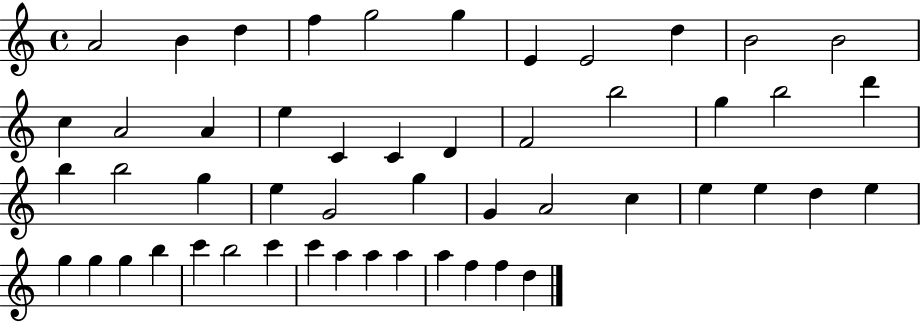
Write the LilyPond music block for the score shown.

{
  \clef treble
  \time 4/4
  \defaultTimeSignature
  \key c \major
  a'2 b'4 d''4 | f''4 g''2 g''4 | e'4 e'2 d''4 | b'2 b'2 | \break c''4 a'2 a'4 | e''4 c'4 c'4 d'4 | f'2 b''2 | g''4 b''2 d'''4 | \break b''4 b''2 g''4 | e''4 g'2 g''4 | g'4 a'2 c''4 | e''4 e''4 d''4 e''4 | \break g''4 g''4 g''4 b''4 | c'''4 b''2 c'''4 | c'''4 a''4 a''4 a''4 | a''4 f''4 f''4 d''4 | \break \bar "|."
}